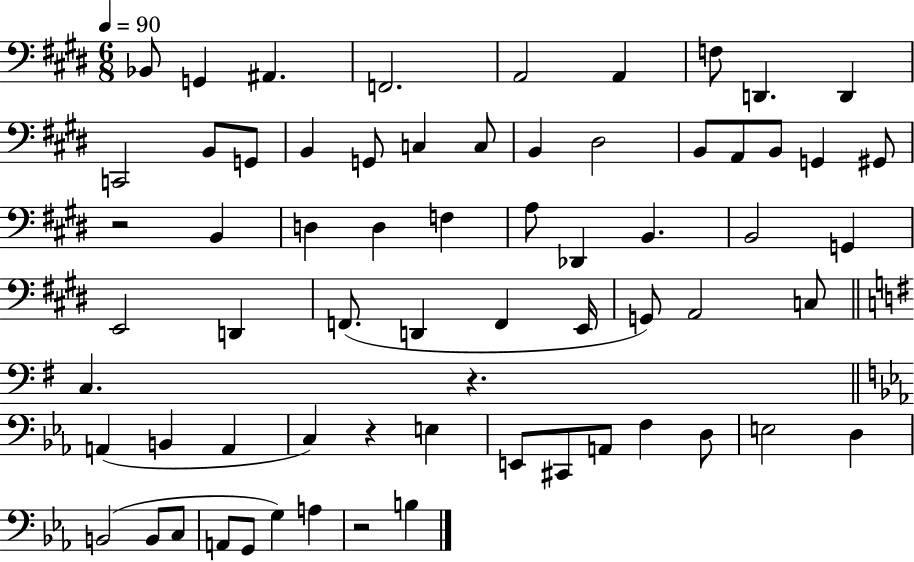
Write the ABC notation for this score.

X:1
T:
M:6/8
L:1/8
Q:1/4=90
K:E clef=bass
_B,, =G,,2 ^A,,3 | =F,,6 | A,,4 A,,2 | =F, =D,,3 =D,,2 |
=C,,4 B,, =G,, | B,,2 =G,, =C,2 =C, | B,,2 D,4 | B,, A,, B,, =G,,2 ^G,, |
z4 B,,2 | =D,2 =D,2 =F,2 | A, _D,,2 B,,3 | B,,4 =G,,2 |
E,,4 =D,,2 | (=F,,3/2 =D,,2 =F,,2 E,,/2 | =G,,) A,,4 =C, ||
K:G clef=bass
C,3 z3 ||
K:Eb clef=bass
(=A,,2 =B,,2 =A,,2 | C,2) z2 =E,2 | =E,, ^C,, =A,, F,2 D, | =E,4 D,2 |
(=B,,4 =B,, C, | =A,, G,, G,2) =A,2 | z4 =B,2 |]